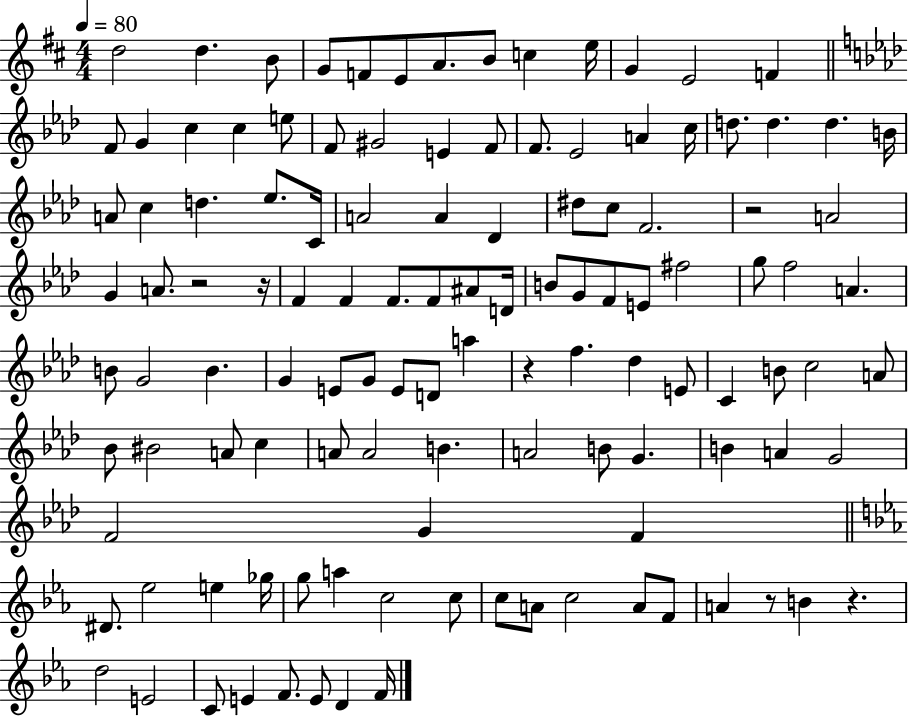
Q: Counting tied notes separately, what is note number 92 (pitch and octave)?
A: Eb5